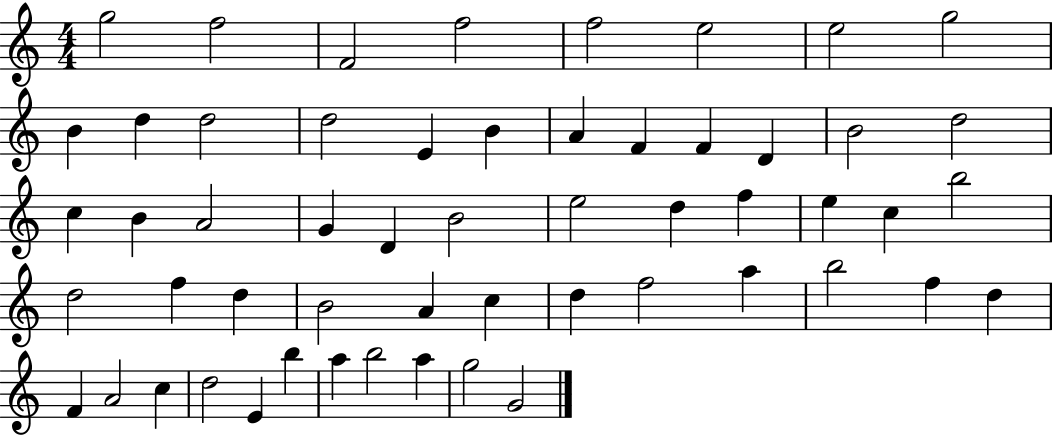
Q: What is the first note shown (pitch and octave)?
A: G5